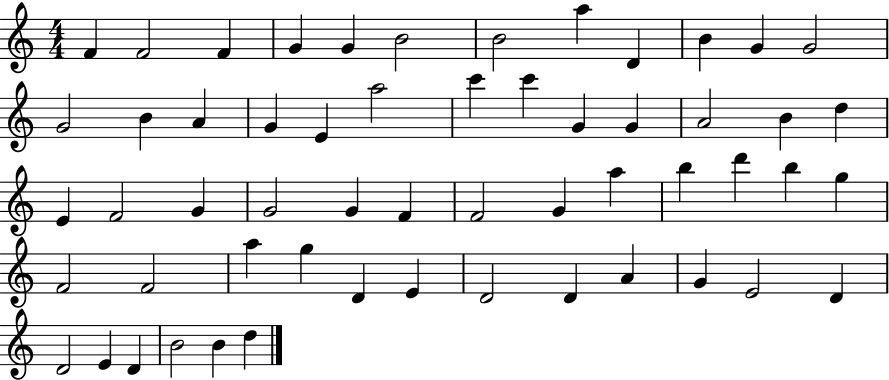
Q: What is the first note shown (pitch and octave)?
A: F4